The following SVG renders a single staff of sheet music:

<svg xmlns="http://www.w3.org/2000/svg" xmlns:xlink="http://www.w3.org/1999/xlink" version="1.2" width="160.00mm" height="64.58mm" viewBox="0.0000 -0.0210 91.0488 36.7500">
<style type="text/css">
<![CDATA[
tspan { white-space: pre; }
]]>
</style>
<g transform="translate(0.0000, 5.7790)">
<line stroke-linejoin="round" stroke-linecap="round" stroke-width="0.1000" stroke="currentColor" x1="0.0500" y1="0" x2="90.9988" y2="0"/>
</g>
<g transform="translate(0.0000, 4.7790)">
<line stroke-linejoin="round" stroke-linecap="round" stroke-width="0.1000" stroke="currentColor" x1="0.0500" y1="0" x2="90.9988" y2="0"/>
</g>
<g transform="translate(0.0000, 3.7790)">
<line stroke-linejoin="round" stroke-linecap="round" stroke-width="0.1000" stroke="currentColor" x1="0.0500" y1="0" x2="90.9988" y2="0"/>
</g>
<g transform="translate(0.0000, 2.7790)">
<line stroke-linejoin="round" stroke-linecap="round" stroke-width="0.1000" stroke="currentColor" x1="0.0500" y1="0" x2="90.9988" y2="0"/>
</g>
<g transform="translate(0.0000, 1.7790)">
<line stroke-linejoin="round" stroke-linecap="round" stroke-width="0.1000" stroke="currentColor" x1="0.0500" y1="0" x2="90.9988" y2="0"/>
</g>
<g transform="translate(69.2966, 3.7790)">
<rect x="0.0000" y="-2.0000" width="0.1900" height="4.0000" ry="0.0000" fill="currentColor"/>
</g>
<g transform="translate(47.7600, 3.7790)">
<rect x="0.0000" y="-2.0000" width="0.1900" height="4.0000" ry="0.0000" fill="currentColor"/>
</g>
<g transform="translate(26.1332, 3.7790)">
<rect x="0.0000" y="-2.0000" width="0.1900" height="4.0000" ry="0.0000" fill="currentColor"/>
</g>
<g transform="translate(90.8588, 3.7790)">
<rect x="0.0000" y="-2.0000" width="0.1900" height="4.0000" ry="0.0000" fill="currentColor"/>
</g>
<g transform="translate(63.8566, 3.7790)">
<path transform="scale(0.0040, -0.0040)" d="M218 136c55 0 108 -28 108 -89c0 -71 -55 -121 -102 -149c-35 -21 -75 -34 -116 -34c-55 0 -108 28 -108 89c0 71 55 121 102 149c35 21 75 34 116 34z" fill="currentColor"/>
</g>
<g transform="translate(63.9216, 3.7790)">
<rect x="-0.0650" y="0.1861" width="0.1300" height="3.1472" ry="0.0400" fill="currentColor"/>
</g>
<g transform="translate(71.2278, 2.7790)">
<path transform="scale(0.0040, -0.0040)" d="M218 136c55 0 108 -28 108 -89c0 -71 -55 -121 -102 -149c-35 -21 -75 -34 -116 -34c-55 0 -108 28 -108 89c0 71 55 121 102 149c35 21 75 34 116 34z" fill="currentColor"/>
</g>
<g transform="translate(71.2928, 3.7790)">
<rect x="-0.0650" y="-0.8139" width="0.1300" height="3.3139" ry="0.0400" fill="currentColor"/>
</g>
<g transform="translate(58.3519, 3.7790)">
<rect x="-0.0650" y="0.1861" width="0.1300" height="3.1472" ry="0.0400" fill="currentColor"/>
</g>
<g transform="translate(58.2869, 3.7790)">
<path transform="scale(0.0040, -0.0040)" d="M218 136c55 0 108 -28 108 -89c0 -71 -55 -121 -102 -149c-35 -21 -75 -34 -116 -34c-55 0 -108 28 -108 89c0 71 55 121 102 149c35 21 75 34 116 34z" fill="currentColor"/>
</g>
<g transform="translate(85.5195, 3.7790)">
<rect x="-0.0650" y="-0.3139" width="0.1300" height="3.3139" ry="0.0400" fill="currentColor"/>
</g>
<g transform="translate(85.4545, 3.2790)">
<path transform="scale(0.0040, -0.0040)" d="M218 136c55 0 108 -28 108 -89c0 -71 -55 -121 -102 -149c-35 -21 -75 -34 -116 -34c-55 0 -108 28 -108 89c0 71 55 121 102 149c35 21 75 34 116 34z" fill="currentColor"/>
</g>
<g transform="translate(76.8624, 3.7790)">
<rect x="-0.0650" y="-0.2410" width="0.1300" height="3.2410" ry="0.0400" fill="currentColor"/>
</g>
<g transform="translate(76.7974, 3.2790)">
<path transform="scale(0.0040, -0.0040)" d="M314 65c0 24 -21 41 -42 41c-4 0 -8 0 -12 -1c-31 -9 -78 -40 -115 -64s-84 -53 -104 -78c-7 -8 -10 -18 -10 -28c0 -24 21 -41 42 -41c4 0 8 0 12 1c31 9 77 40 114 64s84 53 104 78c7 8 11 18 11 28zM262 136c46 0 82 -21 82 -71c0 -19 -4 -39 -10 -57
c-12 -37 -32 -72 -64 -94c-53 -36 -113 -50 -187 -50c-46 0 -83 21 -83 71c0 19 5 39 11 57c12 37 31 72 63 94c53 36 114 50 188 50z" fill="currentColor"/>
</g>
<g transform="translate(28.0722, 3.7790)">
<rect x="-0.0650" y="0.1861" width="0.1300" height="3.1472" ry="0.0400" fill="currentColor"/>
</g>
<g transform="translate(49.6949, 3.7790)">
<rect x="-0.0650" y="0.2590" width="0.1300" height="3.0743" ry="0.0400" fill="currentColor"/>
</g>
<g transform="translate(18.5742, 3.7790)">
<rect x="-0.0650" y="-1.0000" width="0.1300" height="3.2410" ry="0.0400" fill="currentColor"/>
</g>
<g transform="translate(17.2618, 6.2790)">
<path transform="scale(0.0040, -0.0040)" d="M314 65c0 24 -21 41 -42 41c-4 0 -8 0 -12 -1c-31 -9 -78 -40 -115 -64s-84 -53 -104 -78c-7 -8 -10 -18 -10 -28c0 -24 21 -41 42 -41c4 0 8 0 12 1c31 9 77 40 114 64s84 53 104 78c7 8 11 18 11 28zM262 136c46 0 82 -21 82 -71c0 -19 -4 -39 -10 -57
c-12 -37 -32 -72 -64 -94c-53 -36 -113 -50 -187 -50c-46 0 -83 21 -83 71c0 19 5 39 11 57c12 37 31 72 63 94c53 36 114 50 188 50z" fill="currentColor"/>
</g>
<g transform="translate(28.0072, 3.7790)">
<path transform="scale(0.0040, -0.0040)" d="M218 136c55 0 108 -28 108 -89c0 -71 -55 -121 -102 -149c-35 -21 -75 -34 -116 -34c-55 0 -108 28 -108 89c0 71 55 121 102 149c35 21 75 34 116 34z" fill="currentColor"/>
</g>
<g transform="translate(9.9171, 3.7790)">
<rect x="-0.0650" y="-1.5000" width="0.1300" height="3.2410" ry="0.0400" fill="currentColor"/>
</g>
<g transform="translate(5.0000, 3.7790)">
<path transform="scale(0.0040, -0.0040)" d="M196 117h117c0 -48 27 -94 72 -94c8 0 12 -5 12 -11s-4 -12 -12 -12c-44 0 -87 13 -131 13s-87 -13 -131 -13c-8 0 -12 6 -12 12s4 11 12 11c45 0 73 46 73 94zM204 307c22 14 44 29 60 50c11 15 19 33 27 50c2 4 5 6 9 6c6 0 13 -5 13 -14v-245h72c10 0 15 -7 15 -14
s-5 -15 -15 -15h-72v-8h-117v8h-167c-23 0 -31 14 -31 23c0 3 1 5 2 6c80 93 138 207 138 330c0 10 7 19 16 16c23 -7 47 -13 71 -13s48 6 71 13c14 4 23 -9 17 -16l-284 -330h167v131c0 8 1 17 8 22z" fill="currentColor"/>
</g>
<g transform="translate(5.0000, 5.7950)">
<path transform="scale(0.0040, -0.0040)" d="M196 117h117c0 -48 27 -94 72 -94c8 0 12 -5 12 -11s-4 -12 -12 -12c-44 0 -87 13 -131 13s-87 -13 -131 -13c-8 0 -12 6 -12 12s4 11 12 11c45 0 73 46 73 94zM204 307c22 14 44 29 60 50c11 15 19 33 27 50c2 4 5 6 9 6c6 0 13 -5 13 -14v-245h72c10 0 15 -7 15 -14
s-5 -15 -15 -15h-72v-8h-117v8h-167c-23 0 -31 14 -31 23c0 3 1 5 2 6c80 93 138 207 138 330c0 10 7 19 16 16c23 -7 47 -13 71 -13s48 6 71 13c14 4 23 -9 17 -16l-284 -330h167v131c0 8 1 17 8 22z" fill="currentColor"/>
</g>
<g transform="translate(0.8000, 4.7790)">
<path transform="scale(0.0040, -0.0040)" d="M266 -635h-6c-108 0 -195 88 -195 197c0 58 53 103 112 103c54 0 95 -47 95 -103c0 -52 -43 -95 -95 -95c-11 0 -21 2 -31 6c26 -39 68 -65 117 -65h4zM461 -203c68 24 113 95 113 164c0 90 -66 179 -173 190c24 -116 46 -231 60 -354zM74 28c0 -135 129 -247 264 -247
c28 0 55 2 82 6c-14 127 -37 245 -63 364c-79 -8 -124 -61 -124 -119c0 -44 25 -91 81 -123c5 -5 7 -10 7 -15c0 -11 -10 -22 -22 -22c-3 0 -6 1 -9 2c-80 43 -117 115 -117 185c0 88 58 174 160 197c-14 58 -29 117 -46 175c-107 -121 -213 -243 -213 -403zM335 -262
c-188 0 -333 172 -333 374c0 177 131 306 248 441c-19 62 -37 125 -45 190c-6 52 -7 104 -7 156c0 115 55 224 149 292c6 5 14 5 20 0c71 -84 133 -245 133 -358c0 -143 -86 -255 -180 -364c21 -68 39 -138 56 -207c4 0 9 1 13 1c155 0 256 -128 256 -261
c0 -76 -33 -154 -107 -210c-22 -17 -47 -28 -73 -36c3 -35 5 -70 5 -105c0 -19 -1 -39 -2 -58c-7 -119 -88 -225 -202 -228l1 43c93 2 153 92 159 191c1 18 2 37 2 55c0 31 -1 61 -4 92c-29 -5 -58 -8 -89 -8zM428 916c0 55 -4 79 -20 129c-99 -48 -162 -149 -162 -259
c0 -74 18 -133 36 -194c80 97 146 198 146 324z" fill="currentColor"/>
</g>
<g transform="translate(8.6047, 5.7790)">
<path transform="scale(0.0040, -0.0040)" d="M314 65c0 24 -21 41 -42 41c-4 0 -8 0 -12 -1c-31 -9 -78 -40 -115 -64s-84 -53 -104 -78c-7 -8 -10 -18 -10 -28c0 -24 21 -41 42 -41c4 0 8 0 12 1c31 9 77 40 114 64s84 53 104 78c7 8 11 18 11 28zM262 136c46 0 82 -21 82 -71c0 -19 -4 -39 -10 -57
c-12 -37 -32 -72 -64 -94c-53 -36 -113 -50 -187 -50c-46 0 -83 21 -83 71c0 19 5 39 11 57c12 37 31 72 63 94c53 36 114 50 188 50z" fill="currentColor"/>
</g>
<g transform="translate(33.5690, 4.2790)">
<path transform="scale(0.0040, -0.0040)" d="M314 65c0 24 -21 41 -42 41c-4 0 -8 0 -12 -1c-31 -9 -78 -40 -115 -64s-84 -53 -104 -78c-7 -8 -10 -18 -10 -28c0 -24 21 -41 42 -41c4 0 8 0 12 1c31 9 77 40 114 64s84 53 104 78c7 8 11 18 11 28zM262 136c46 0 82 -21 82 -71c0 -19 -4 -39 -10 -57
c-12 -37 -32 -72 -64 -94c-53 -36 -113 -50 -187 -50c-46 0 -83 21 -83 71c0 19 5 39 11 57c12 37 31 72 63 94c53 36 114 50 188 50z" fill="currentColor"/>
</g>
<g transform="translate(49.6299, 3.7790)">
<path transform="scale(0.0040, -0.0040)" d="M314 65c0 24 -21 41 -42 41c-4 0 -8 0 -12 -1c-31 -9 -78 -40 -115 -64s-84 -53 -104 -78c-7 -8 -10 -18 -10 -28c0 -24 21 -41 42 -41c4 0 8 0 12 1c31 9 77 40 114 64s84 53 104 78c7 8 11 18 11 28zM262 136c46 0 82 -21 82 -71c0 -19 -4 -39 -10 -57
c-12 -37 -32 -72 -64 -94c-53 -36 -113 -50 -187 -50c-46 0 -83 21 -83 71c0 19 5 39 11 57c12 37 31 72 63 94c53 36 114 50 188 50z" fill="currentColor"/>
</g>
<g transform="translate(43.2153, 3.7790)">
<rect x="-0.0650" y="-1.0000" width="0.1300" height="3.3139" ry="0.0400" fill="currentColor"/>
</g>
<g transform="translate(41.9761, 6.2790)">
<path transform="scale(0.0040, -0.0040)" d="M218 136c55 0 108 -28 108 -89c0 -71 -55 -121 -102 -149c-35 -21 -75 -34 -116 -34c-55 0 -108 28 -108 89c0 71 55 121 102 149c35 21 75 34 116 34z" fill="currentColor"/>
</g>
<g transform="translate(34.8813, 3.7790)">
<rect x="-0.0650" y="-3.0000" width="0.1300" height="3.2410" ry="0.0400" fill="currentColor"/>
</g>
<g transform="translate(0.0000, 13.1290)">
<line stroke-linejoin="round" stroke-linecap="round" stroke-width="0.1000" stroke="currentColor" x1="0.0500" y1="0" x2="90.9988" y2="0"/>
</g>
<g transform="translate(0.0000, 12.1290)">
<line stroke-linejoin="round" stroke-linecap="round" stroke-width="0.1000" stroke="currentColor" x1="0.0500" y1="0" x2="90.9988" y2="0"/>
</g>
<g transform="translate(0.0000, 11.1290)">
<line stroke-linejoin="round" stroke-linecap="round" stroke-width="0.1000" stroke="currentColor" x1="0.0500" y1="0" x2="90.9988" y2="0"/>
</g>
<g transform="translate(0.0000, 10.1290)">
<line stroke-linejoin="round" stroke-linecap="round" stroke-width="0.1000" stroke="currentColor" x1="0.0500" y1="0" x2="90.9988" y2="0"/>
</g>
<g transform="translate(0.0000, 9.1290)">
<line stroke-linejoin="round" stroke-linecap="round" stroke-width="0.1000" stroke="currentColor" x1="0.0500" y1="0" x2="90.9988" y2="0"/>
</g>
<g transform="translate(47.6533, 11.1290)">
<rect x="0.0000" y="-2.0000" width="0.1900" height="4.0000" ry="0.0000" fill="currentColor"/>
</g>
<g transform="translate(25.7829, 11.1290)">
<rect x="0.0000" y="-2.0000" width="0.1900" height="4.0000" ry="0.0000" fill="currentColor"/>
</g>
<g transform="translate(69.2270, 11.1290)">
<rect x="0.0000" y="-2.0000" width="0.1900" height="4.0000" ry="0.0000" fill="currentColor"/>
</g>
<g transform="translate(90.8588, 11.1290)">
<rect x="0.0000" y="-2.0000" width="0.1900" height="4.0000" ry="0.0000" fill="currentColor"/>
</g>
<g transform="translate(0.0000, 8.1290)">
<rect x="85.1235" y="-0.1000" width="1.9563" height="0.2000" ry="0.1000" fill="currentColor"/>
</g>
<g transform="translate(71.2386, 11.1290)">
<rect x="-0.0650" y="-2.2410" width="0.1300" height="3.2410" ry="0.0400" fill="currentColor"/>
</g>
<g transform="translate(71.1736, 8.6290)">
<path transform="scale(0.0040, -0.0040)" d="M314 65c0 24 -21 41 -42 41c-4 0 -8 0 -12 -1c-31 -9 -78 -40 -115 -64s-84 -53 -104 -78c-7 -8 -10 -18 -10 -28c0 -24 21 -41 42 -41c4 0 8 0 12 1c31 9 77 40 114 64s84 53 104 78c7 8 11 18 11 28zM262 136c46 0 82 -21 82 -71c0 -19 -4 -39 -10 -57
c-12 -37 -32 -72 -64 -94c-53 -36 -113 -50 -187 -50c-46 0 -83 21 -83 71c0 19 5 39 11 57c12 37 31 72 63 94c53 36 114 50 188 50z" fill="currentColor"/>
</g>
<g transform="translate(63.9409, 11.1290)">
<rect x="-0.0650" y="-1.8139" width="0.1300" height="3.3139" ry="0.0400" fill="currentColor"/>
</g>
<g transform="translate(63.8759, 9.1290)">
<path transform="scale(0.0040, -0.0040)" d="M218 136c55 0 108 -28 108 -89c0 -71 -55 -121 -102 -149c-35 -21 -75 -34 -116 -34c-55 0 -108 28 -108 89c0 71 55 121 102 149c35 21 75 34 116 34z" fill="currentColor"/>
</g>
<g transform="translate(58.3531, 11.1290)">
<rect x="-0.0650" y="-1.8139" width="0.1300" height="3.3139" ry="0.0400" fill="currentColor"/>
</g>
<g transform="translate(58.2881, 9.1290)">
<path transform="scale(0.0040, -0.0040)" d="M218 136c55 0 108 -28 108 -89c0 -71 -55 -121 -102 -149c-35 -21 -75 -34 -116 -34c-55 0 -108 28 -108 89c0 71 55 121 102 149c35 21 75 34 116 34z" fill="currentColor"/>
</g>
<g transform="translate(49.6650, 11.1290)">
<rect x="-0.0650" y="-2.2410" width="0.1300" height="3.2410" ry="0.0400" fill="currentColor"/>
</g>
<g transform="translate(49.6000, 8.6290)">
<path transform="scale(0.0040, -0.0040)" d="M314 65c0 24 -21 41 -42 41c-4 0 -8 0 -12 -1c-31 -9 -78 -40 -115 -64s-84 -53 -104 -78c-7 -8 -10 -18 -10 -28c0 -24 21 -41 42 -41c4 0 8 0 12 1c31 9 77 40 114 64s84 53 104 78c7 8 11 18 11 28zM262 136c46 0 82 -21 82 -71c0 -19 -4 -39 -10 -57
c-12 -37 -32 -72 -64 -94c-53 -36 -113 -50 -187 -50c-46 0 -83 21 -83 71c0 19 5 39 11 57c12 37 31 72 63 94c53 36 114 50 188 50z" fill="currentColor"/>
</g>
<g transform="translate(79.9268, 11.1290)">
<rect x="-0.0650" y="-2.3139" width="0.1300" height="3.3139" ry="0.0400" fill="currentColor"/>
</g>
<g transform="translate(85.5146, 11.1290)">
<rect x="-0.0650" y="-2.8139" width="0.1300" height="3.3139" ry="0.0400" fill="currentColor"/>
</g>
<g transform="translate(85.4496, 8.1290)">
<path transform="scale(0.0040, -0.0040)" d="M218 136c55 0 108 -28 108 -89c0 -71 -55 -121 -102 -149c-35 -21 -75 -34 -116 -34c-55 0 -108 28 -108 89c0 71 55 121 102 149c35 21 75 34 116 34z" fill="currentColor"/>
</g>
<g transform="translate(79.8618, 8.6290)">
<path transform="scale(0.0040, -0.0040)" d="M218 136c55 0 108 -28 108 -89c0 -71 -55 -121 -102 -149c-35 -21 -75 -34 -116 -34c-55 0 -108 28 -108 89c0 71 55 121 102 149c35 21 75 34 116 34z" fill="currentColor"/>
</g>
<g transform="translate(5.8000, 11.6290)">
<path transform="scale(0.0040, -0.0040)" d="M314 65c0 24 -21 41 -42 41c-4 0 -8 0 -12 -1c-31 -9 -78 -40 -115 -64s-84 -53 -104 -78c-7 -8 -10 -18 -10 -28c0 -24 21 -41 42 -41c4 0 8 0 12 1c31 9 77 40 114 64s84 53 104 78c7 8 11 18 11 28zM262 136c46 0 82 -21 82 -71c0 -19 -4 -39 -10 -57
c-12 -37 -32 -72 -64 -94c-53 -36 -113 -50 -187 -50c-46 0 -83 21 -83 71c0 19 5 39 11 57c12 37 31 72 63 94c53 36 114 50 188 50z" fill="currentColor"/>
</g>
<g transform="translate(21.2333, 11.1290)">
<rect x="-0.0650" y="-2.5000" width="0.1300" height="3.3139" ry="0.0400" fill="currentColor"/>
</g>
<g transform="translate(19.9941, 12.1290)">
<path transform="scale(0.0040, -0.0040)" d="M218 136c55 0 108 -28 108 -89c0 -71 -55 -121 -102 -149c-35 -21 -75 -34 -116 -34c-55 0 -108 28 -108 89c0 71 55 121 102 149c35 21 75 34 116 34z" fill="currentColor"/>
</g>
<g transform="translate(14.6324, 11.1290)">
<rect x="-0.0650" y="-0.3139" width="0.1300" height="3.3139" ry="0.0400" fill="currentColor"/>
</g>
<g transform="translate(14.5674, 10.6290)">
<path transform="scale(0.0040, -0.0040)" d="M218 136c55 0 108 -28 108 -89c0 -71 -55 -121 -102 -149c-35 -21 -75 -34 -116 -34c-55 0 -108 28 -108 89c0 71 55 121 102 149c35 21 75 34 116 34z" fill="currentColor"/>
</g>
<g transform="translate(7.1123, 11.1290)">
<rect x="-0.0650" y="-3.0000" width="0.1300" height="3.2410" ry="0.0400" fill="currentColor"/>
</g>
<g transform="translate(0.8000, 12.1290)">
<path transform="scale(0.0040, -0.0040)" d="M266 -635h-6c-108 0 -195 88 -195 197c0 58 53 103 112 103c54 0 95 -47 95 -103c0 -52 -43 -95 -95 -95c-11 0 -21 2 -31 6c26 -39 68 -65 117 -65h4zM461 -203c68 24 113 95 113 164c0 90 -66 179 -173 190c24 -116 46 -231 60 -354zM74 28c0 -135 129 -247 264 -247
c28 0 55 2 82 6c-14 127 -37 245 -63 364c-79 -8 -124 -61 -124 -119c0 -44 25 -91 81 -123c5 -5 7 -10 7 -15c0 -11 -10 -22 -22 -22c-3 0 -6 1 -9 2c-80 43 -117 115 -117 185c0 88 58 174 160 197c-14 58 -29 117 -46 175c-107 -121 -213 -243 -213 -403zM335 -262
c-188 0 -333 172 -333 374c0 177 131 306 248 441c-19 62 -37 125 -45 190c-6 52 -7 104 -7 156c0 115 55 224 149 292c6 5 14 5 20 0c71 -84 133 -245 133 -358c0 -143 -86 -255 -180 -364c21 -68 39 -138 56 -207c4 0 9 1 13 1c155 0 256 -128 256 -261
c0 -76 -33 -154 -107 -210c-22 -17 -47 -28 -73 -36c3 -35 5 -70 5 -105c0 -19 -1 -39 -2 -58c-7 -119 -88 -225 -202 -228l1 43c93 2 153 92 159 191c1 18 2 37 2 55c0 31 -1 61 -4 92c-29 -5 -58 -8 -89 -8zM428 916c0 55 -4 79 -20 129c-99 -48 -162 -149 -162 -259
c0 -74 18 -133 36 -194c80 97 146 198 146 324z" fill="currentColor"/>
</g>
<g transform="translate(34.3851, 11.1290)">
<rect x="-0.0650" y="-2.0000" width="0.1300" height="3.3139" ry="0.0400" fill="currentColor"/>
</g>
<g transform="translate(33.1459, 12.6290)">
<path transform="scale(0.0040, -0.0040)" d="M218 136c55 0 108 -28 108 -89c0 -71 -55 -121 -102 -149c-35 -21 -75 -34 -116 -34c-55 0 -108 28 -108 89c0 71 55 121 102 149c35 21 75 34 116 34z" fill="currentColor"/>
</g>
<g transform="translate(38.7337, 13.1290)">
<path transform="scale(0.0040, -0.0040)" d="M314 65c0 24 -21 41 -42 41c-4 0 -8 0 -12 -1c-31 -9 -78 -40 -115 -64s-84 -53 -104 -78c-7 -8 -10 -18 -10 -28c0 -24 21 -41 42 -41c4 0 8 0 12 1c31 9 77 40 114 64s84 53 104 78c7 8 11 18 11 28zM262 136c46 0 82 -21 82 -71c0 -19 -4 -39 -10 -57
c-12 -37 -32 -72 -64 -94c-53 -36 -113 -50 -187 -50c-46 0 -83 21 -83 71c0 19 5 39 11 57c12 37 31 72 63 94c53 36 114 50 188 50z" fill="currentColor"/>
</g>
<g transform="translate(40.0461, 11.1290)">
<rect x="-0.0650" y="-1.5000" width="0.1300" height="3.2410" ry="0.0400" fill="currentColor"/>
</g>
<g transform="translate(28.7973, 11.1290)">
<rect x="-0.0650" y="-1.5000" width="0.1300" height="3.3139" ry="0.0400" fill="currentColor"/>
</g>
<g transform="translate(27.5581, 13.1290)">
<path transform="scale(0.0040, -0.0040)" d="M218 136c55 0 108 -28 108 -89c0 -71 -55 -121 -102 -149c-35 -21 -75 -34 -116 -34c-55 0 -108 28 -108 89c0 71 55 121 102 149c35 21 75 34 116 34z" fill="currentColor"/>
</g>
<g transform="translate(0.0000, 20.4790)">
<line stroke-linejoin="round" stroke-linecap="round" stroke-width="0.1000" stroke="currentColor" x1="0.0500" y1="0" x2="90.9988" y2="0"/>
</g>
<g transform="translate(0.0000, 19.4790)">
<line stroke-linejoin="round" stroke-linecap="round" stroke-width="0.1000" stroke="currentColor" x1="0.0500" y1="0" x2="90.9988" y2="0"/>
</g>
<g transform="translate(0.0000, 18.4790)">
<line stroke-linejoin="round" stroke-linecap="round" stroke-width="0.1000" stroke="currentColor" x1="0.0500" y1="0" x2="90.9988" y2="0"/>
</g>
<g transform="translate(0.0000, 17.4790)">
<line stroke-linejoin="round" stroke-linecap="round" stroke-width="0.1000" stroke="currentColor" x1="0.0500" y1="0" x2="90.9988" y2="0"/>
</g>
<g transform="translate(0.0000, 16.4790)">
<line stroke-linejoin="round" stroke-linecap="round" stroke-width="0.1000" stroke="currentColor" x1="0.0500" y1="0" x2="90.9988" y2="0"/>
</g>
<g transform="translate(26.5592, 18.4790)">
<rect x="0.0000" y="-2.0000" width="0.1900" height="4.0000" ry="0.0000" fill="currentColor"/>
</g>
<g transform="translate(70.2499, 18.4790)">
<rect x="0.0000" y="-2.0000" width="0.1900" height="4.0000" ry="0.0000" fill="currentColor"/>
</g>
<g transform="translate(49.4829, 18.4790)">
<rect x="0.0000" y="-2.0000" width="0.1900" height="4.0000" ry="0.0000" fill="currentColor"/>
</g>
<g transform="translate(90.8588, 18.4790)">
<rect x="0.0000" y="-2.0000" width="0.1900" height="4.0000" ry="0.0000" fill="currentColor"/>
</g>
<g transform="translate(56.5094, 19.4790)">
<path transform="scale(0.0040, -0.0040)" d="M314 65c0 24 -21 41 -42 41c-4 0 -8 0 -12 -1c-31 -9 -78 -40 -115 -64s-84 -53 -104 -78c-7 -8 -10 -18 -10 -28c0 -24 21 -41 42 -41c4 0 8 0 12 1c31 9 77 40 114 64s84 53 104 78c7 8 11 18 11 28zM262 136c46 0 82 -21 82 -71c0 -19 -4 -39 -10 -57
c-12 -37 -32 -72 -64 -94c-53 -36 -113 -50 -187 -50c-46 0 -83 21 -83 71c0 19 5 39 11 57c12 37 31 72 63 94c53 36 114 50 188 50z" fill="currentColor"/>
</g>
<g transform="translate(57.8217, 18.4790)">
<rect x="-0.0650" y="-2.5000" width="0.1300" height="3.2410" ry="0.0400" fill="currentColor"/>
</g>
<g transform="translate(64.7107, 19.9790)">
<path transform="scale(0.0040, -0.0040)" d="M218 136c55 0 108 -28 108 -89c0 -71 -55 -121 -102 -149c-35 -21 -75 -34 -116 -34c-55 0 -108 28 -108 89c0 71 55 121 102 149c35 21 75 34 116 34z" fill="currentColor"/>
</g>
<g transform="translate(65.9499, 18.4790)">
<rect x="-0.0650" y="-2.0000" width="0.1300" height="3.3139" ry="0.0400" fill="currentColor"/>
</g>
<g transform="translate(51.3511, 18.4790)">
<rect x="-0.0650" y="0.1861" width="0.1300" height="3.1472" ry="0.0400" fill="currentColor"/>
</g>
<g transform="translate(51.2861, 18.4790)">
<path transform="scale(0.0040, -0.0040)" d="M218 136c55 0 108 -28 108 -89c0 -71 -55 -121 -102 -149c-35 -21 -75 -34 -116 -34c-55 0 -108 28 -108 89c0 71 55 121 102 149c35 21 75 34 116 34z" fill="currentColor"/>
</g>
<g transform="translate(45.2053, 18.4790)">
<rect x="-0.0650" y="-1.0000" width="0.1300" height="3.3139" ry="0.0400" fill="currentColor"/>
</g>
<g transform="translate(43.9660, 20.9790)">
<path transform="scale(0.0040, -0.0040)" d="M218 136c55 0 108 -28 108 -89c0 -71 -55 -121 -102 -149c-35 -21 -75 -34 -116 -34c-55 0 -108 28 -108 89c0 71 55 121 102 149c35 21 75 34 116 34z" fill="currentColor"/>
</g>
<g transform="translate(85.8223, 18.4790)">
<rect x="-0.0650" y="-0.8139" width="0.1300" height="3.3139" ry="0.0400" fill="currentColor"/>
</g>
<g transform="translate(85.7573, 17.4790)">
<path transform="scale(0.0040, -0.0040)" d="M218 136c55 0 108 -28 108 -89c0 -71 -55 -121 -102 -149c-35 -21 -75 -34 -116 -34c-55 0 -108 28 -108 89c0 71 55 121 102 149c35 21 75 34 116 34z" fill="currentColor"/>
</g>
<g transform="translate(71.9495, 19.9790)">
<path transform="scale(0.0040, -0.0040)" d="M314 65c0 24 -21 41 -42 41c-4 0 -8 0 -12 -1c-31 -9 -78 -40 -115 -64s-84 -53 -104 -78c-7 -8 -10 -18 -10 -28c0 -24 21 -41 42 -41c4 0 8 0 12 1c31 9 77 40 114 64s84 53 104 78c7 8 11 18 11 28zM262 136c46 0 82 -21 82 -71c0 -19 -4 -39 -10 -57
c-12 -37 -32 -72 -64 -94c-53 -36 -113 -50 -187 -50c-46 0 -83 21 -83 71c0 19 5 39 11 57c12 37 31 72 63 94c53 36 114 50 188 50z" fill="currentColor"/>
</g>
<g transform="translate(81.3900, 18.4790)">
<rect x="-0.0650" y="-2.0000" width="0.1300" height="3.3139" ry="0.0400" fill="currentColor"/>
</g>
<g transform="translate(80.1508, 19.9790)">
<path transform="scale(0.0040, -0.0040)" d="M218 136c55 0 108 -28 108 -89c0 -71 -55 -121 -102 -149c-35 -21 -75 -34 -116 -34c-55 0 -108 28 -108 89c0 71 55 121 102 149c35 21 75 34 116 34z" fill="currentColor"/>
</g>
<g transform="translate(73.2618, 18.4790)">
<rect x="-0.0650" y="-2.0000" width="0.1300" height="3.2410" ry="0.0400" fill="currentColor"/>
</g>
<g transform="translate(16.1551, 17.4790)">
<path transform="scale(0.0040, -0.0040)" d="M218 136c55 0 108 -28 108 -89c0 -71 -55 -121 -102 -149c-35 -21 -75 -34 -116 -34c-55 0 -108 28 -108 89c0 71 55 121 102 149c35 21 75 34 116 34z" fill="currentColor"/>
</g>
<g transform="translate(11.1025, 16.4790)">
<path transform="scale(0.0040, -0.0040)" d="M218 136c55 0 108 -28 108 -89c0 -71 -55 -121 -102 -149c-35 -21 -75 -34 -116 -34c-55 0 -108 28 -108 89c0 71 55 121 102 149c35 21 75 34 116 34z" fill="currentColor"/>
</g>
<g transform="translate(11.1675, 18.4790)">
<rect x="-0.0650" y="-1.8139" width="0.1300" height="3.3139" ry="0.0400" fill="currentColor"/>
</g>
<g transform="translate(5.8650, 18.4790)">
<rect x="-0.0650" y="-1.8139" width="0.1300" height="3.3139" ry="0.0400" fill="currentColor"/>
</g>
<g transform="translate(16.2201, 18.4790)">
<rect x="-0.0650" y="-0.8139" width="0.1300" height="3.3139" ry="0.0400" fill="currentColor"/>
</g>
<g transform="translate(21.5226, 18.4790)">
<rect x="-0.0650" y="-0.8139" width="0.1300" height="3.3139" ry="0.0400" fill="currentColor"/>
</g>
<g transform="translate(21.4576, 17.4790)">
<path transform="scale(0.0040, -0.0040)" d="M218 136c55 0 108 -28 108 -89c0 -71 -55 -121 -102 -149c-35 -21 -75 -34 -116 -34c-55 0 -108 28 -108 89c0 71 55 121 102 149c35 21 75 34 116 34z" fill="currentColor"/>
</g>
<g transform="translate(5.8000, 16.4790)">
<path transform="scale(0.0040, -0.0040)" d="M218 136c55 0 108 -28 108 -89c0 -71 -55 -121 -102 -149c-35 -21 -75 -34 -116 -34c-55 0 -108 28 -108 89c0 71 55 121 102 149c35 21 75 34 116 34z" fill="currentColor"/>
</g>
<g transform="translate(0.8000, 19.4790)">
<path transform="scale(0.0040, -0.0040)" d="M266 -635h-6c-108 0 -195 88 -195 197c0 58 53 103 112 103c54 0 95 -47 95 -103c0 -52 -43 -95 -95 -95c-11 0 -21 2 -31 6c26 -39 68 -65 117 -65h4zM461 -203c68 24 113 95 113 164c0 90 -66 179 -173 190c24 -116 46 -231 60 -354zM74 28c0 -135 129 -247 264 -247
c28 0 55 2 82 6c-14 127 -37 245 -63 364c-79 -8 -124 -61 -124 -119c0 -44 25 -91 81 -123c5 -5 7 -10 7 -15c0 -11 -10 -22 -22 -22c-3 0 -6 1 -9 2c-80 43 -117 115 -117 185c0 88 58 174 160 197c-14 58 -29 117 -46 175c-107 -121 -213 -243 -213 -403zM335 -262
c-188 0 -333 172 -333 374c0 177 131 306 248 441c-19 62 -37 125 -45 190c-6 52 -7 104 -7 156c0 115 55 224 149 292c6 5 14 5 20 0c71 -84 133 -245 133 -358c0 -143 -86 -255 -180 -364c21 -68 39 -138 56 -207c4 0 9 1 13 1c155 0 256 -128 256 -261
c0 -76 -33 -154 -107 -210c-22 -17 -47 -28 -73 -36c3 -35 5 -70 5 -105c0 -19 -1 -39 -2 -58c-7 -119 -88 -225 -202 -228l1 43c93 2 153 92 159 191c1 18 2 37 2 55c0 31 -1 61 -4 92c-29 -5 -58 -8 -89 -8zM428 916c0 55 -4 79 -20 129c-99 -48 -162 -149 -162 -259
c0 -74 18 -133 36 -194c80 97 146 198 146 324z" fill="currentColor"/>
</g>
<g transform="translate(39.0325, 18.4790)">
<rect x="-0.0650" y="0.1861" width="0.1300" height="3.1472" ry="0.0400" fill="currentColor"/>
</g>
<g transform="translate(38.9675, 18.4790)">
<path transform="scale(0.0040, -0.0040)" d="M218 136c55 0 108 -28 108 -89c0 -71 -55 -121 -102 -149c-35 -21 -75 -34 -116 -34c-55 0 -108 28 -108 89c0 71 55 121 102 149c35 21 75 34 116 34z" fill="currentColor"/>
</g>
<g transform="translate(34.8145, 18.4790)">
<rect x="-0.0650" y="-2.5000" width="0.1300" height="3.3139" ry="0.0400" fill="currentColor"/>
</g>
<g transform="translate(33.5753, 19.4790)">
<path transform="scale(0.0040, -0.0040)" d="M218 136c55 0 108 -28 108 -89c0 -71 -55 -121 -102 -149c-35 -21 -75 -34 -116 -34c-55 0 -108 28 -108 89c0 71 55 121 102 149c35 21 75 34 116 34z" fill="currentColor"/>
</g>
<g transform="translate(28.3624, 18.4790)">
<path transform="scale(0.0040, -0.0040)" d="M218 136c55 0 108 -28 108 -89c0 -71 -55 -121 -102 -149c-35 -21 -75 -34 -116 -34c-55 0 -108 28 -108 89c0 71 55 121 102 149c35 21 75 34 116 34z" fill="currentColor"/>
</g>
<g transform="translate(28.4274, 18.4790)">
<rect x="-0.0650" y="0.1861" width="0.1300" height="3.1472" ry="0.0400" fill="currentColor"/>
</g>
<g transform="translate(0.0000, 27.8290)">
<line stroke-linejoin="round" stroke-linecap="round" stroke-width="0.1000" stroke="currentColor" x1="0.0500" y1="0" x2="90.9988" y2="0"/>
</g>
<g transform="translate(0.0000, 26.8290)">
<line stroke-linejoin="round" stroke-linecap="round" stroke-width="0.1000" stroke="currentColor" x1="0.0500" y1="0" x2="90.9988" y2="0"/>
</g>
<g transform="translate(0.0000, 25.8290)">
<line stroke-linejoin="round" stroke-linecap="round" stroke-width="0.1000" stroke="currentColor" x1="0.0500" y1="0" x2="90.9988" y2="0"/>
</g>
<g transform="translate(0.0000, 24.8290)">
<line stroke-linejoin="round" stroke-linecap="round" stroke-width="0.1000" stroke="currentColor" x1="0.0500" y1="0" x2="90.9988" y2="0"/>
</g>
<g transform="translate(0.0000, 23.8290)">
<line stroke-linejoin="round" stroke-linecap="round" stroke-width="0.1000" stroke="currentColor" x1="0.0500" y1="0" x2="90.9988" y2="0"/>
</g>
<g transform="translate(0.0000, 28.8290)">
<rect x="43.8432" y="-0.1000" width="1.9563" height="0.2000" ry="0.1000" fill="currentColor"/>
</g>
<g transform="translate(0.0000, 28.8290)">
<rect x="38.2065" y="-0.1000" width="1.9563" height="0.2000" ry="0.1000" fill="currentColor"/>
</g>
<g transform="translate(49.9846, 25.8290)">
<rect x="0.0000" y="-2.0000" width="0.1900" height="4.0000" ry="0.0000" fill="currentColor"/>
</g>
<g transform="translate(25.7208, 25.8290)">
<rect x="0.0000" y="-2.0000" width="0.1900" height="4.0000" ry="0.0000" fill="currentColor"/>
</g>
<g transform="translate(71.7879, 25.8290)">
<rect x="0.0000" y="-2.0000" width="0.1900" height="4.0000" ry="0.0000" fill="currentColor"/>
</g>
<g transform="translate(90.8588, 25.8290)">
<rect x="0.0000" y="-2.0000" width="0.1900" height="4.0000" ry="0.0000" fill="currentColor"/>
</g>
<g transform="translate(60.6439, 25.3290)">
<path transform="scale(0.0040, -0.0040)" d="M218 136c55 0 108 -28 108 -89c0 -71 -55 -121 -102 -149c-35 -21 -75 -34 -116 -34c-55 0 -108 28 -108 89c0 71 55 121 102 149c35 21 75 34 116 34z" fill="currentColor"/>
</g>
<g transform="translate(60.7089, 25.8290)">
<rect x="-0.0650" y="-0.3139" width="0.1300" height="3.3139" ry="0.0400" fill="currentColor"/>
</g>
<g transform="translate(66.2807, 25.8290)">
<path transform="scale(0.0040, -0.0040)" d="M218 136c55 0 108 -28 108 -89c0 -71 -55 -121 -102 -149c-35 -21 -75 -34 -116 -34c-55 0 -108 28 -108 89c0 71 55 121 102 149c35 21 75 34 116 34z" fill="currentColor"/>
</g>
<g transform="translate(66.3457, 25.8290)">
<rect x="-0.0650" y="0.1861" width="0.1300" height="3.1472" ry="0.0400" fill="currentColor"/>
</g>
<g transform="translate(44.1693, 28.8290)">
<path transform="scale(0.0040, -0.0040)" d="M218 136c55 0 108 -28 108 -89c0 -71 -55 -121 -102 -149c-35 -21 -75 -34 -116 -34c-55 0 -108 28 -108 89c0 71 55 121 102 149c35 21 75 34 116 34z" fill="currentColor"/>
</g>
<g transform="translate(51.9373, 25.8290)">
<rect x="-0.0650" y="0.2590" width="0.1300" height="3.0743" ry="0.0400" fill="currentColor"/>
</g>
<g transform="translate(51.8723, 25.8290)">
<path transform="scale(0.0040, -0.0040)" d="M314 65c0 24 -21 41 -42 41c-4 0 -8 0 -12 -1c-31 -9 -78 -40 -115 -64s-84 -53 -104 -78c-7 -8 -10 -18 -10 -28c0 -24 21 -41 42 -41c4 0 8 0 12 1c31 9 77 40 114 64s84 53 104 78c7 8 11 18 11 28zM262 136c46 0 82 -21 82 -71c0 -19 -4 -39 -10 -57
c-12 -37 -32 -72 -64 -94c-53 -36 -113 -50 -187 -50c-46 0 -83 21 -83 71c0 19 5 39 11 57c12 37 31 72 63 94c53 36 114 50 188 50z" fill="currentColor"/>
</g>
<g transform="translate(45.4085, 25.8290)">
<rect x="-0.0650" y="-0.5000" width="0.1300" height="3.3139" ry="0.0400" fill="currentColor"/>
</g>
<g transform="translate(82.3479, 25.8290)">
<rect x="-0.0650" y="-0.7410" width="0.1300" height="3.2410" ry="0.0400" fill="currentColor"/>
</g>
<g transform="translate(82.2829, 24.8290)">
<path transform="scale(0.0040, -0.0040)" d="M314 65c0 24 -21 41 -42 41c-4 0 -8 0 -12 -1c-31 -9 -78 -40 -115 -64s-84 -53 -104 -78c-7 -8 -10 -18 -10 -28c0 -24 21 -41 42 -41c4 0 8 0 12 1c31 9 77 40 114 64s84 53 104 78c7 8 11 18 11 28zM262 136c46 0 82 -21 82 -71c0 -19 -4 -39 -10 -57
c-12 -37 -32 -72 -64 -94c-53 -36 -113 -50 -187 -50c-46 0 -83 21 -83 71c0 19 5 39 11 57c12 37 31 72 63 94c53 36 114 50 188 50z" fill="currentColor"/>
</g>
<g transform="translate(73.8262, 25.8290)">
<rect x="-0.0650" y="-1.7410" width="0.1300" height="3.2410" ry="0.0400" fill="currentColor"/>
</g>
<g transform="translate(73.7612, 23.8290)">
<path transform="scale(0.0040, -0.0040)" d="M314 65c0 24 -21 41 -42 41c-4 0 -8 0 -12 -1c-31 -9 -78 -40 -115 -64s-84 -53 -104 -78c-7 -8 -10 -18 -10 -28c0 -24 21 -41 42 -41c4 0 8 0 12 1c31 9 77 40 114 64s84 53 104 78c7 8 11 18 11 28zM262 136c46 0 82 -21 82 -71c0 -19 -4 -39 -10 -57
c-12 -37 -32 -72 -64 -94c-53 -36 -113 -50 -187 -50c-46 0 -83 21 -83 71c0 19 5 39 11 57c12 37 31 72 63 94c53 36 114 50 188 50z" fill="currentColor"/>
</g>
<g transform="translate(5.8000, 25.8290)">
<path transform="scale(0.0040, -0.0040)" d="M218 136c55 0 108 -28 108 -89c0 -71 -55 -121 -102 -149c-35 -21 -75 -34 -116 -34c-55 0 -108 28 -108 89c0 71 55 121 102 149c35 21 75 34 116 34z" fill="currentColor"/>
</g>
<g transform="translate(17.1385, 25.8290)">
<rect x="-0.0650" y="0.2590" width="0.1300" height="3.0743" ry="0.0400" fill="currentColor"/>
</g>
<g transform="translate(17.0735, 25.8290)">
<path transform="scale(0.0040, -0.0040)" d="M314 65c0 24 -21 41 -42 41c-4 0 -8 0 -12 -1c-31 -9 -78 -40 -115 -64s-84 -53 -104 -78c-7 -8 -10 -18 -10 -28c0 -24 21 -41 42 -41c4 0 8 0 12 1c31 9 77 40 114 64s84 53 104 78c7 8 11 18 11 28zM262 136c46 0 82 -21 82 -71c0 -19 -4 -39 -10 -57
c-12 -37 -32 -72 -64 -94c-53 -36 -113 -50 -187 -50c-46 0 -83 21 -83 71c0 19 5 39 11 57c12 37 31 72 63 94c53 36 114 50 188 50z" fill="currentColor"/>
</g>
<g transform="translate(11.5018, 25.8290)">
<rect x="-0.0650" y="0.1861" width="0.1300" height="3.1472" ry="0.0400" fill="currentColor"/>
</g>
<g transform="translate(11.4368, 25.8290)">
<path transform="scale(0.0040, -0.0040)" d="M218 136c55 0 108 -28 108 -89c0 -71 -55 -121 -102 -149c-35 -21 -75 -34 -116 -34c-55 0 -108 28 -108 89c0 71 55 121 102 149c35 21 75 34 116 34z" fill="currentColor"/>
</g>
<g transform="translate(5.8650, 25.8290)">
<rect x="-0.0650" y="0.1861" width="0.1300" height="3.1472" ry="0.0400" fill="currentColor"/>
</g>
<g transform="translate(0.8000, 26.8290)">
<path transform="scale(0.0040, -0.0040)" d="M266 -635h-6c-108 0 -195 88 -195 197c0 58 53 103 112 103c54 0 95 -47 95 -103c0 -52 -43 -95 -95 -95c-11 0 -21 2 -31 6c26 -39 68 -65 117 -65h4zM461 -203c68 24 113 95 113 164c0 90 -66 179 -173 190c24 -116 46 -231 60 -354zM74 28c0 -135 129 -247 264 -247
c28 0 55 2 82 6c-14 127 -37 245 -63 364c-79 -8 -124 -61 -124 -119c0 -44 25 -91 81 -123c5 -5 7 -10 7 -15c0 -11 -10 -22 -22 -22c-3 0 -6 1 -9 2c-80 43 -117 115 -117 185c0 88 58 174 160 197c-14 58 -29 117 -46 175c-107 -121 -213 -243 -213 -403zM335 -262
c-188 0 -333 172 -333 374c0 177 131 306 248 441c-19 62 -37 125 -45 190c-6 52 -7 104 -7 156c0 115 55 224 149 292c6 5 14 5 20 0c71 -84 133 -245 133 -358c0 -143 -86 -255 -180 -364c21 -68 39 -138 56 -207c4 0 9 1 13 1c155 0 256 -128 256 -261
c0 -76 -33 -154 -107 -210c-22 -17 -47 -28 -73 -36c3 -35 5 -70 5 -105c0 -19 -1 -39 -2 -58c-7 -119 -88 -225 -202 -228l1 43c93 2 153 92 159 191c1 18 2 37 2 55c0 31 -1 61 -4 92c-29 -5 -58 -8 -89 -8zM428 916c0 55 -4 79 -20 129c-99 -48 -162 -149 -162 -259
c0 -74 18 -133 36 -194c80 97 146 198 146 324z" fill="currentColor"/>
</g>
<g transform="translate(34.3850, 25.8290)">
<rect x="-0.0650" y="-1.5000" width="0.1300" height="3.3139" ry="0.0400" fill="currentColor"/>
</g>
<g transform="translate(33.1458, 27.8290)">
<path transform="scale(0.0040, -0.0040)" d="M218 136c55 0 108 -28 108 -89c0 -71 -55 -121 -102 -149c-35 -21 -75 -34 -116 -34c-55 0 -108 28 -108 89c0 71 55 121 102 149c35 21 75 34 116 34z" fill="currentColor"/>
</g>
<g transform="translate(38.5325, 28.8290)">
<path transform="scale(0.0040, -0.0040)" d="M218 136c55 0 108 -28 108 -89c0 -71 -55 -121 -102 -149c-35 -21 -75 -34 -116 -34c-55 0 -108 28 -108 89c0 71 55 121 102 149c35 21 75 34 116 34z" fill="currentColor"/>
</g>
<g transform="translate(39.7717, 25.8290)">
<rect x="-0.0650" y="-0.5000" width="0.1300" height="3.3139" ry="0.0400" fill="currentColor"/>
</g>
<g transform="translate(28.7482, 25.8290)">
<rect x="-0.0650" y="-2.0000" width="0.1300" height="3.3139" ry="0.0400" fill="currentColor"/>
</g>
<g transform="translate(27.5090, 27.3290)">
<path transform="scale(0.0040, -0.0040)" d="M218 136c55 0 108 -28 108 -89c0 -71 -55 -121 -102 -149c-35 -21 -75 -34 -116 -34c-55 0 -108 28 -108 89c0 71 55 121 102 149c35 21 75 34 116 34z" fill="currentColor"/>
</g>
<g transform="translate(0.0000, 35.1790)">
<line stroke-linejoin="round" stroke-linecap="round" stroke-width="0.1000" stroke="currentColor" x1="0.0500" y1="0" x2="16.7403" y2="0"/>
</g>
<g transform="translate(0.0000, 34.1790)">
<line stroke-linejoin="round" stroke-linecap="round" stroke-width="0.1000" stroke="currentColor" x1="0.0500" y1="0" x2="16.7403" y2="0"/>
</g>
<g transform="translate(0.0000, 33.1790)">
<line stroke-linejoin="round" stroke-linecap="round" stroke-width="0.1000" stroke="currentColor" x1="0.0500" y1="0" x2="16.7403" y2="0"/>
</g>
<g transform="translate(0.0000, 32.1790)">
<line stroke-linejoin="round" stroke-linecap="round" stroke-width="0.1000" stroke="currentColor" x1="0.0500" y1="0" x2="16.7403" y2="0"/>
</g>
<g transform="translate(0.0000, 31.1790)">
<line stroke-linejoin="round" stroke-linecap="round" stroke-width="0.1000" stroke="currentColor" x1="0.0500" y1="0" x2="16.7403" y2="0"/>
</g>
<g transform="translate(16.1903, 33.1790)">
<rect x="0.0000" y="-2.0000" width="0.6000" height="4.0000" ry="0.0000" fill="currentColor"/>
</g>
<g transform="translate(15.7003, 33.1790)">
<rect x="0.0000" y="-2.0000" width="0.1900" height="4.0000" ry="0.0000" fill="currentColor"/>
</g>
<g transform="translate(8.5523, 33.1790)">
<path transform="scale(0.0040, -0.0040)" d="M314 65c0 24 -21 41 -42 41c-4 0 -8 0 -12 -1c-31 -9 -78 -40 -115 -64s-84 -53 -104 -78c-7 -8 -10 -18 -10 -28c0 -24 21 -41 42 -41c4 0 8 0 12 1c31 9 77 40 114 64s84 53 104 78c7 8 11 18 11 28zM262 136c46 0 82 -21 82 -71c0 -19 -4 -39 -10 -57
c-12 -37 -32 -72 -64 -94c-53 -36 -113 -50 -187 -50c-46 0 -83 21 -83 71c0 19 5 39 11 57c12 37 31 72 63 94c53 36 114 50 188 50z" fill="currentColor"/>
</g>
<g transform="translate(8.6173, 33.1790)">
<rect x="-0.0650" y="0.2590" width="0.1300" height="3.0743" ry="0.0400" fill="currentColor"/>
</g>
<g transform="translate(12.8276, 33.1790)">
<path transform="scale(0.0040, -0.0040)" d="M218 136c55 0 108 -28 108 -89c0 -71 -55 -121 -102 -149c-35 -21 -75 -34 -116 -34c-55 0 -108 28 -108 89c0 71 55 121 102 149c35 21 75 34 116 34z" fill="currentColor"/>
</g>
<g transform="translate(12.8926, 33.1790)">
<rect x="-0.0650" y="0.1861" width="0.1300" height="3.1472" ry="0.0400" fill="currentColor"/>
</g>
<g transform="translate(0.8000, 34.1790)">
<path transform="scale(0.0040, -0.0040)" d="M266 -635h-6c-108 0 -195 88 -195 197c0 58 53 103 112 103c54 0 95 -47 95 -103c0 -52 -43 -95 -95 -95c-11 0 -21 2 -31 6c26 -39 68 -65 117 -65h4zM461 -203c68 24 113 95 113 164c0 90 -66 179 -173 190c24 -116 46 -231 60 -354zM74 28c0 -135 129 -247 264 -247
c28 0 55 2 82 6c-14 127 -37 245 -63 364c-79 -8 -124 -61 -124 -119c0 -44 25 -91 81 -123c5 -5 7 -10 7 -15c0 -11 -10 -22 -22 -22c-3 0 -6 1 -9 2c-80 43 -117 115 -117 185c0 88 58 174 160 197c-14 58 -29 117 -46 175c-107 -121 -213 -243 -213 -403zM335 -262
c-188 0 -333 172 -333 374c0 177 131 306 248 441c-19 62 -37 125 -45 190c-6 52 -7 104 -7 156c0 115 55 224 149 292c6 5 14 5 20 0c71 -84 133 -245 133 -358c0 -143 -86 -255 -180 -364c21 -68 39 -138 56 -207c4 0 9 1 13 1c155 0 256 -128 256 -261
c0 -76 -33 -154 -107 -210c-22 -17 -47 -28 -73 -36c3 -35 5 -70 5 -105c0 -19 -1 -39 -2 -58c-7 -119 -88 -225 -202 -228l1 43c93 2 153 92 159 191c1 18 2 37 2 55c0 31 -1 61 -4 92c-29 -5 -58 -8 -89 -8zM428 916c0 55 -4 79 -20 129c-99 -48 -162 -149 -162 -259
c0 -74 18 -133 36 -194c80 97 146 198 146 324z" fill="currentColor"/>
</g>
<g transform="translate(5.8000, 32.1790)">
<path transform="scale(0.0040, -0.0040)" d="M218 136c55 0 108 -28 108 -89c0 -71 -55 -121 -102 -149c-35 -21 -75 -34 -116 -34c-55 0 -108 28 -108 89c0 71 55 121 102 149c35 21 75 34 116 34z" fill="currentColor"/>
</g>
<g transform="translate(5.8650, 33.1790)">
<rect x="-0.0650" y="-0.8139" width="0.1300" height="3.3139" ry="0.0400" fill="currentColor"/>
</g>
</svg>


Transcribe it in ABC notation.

X:1
T:
M:4/4
L:1/8
K:C
E4 D4 | B2 A4 D2 | B4 B2 B2 | d2 c4 c2 |
A4 c2 G2 | E2 F2 E4 | g4 f2 f2 | g4 g2 a2 |
f2 f2 d2 d2 | B2 G2 B2 D2 | B2 G4 F2 | F4 F2 d2 |
B2 B2 B4 | F2 E2 C2 C2 | B4 c2 B2 | f4 d4 |
d2 B4 B2 |]